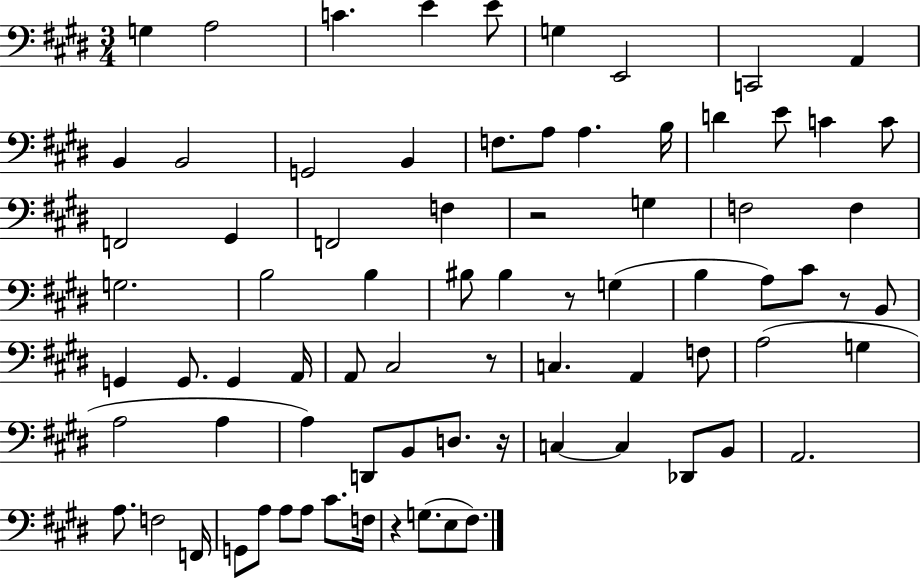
G3/q A3/h C4/q. E4/q E4/e G3/q E2/h C2/h A2/q B2/q B2/h G2/h B2/q F3/e. A3/e A3/q. B3/s D4/q E4/e C4/q C4/e F2/h G#2/q F2/h F3/q R/h G3/q F3/h F3/q G3/h. B3/h B3/q B#3/e B#3/q R/e G3/q B3/q A3/e C#4/e R/e B2/e G2/q G2/e. G2/q A2/s A2/e C#3/h R/e C3/q. A2/q F3/e A3/h G3/q A3/h A3/q A3/q D2/e B2/e D3/e. R/s C3/q C3/q Db2/e B2/e A2/h. A3/e. F3/h F2/s G2/e A3/e A3/e A3/e C#4/e. F3/s R/q G3/e. E3/e F#3/e.